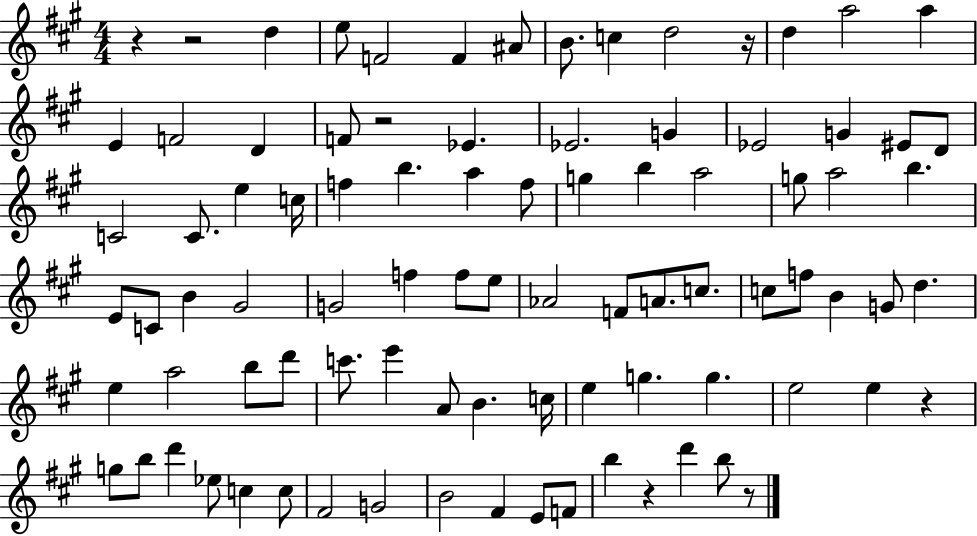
{
  \clef treble
  \numericTimeSignature
  \time 4/4
  \key a \major
  r4 r2 d''4 | e''8 f'2 f'4 ais'8 | b'8. c''4 d''2 r16 | d''4 a''2 a''4 | \break e'4 f'2 d'4 | f'8 r2 ees'4. | ees'2. g'4 | ees'2 g'4 eis'8 d'8 | \break c'2 c'8. e''4 c''16 | f''4 b''4. a''4 f''8 | g''4 b''4 a''2 | g''8 a''2 b''4. | \break e'8 c'8 b'4 gis'2 | g'2 f''4 f''8 e''8 | aes'2 f'8 a'8. c''8. | c''8 f''8 b'4 g'8 d''4. | \break e''4 a''2 b''8 d'''8 | c'''8. e'''4 a'8 b'4. c''16 | e''4 g''4. g''4. | e''2 e''4 r4 | \break g''8 b''8 d'''4 ees''8 c''4 c''8 | fis'2 g'2 | b'2 fis'4 e'8 f'8 | b''4 r4 d'''4 b''8 r8 | \break \bar "|."
}